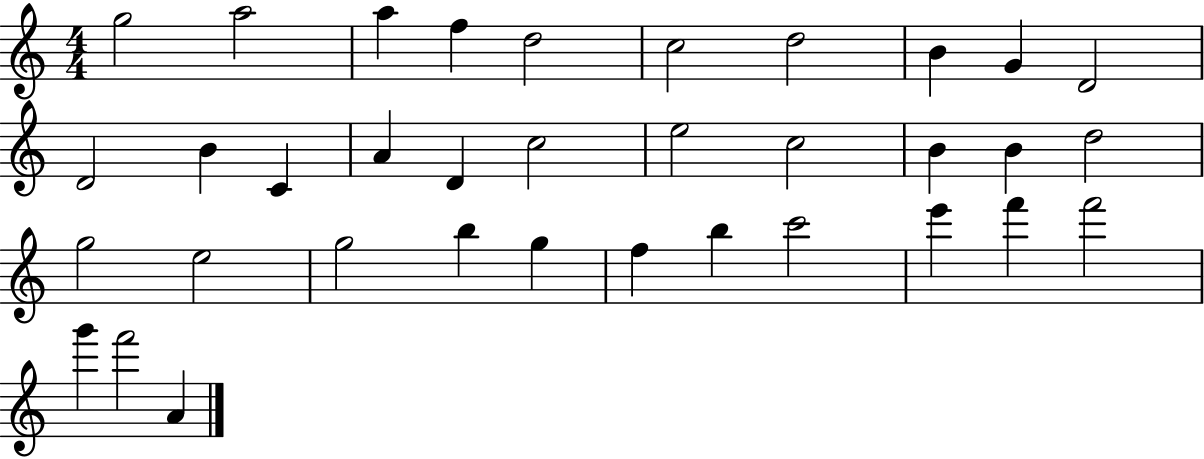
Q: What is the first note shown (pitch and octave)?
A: G5